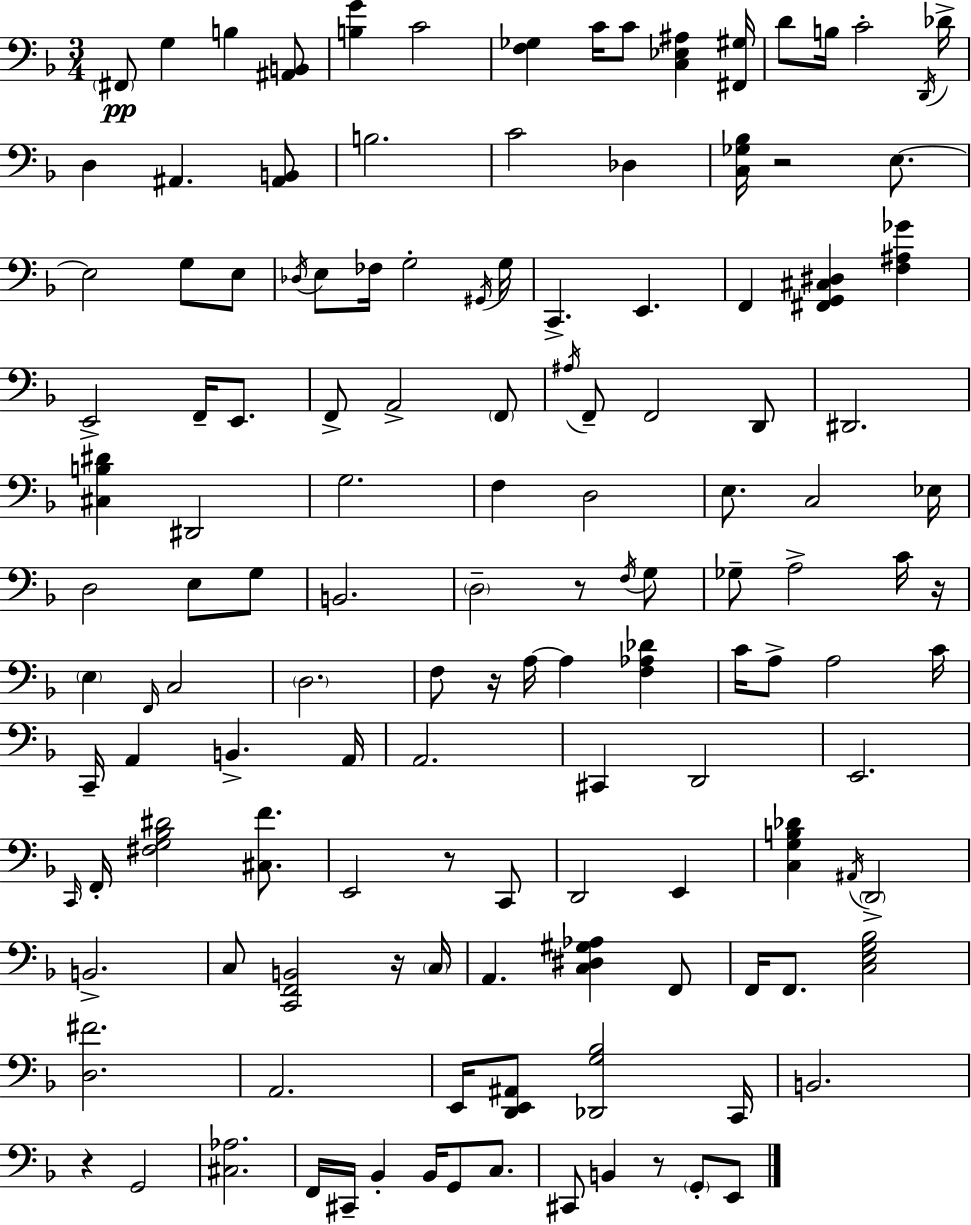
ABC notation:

X:1
T:
M:3/4
L:1/8
K:Dm clef=bass
!pp!^F,, G,2 =B,2 [^A,,=B,,] | [=B,G]2 C4 | [F,_G,]2 C/2 C [C,_E,^A,]2 [^F,,^G,]/2 | D =B,/2 .C4 {/D,,/2} !accent!_D/2 |
D,2 ^A,,3 [^A,,=B,,] | =B,6 | C4 _D,2 | [C,_G,B,]/2 z4 E,3/2- |
E,4 G, E, | {/_D,/2} E, _F,/2 .G,4 {/^G,,/2} =G,/2 | !accent!C,,3 E,,3 | F,,2 [^F,,G,,^C,^D,]2 [=F,^A,_G]2 |
!accent!E,,4 !tenuto!F,,/2 E,,3/2 | !accent!F,, !accent!A,,4 F,, | {/^A,/2} !tenuto!F,, F,,4 D,, | ^D,,6 |
[^C,=B,^D]2 ^D,,4 | G,6 | F,2 D,4 | E,3/2 C,4 _E,/2 |
D,4 E, G, | =B,,6 | !tenuto!D,4 z {/F,/2} G, | !tenuto!_G, !accent!A,4 C/2 z/2 |
E,2 {F,,/2} C,4 | D,6 | F, z/2 A,/2- A,2 [F,_A,_D]2 | C/2 !accent!A, A,4 C/2 |
!tenuto!C,,/2 A,,2 !accent!=B,,3 A,,/2 | A,,6 | ^C,,2 D,,4 | E,,6 |
{C,,/2} .F,,/2 [^F,G,B,^D]4 [^C,=F]3/2 | E,,4 z C,, | D,,4 E,,2 | [C,G,=B,_D]2 {/^A,,/2} !accent!=D,,4 |
!accent!=B,,6 | C, [C,,F,,=B,,]4 z/2 C,/2 | A,,3 [C,^D,^G,_A,]2 F,, | F,,/2 F,,3/2 [C,E,G,B,]4 |
[D,^F]6 | A,,6 | E,,/2 [D,,E,,^A,,] [_D,,G,B,]4 C,,/2 | =B,,6 |
z2 G,,4 | [^C,_A,]6 | F,,/2 !tenuto!^C,,/2 .B,,2 B,,/2 G,, =C,3/2 | ^C,, =B,,2 z .G,, E,, |]